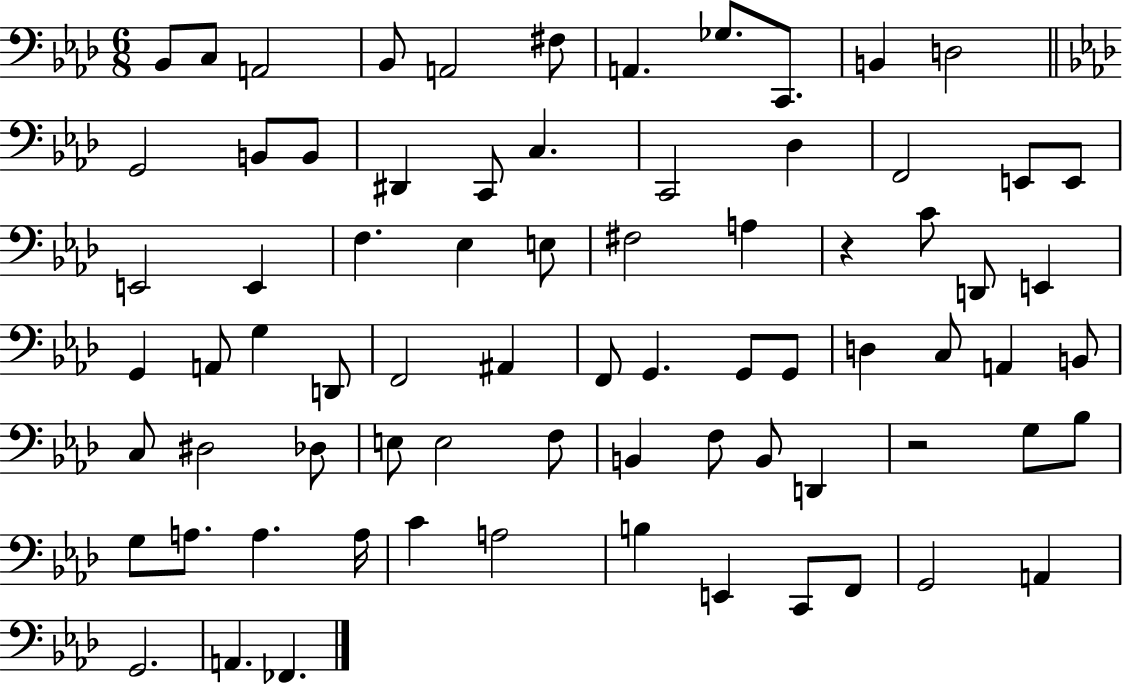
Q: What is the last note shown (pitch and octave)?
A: Fb2